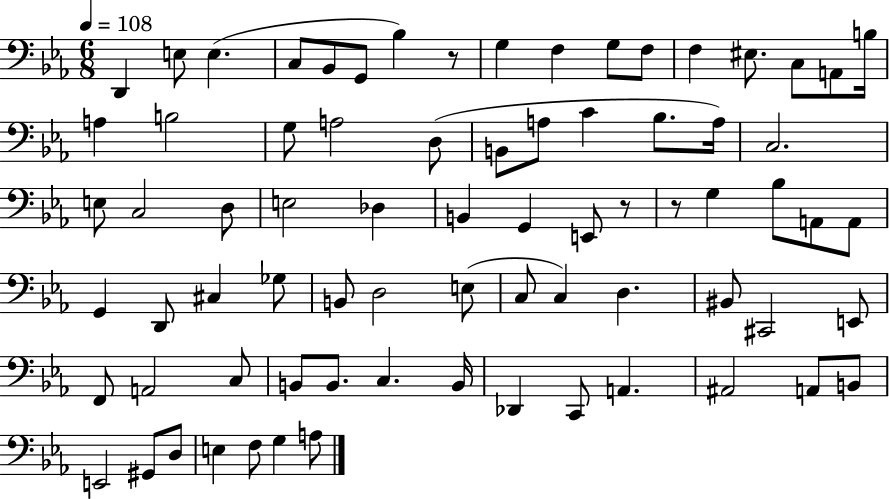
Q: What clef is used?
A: bass